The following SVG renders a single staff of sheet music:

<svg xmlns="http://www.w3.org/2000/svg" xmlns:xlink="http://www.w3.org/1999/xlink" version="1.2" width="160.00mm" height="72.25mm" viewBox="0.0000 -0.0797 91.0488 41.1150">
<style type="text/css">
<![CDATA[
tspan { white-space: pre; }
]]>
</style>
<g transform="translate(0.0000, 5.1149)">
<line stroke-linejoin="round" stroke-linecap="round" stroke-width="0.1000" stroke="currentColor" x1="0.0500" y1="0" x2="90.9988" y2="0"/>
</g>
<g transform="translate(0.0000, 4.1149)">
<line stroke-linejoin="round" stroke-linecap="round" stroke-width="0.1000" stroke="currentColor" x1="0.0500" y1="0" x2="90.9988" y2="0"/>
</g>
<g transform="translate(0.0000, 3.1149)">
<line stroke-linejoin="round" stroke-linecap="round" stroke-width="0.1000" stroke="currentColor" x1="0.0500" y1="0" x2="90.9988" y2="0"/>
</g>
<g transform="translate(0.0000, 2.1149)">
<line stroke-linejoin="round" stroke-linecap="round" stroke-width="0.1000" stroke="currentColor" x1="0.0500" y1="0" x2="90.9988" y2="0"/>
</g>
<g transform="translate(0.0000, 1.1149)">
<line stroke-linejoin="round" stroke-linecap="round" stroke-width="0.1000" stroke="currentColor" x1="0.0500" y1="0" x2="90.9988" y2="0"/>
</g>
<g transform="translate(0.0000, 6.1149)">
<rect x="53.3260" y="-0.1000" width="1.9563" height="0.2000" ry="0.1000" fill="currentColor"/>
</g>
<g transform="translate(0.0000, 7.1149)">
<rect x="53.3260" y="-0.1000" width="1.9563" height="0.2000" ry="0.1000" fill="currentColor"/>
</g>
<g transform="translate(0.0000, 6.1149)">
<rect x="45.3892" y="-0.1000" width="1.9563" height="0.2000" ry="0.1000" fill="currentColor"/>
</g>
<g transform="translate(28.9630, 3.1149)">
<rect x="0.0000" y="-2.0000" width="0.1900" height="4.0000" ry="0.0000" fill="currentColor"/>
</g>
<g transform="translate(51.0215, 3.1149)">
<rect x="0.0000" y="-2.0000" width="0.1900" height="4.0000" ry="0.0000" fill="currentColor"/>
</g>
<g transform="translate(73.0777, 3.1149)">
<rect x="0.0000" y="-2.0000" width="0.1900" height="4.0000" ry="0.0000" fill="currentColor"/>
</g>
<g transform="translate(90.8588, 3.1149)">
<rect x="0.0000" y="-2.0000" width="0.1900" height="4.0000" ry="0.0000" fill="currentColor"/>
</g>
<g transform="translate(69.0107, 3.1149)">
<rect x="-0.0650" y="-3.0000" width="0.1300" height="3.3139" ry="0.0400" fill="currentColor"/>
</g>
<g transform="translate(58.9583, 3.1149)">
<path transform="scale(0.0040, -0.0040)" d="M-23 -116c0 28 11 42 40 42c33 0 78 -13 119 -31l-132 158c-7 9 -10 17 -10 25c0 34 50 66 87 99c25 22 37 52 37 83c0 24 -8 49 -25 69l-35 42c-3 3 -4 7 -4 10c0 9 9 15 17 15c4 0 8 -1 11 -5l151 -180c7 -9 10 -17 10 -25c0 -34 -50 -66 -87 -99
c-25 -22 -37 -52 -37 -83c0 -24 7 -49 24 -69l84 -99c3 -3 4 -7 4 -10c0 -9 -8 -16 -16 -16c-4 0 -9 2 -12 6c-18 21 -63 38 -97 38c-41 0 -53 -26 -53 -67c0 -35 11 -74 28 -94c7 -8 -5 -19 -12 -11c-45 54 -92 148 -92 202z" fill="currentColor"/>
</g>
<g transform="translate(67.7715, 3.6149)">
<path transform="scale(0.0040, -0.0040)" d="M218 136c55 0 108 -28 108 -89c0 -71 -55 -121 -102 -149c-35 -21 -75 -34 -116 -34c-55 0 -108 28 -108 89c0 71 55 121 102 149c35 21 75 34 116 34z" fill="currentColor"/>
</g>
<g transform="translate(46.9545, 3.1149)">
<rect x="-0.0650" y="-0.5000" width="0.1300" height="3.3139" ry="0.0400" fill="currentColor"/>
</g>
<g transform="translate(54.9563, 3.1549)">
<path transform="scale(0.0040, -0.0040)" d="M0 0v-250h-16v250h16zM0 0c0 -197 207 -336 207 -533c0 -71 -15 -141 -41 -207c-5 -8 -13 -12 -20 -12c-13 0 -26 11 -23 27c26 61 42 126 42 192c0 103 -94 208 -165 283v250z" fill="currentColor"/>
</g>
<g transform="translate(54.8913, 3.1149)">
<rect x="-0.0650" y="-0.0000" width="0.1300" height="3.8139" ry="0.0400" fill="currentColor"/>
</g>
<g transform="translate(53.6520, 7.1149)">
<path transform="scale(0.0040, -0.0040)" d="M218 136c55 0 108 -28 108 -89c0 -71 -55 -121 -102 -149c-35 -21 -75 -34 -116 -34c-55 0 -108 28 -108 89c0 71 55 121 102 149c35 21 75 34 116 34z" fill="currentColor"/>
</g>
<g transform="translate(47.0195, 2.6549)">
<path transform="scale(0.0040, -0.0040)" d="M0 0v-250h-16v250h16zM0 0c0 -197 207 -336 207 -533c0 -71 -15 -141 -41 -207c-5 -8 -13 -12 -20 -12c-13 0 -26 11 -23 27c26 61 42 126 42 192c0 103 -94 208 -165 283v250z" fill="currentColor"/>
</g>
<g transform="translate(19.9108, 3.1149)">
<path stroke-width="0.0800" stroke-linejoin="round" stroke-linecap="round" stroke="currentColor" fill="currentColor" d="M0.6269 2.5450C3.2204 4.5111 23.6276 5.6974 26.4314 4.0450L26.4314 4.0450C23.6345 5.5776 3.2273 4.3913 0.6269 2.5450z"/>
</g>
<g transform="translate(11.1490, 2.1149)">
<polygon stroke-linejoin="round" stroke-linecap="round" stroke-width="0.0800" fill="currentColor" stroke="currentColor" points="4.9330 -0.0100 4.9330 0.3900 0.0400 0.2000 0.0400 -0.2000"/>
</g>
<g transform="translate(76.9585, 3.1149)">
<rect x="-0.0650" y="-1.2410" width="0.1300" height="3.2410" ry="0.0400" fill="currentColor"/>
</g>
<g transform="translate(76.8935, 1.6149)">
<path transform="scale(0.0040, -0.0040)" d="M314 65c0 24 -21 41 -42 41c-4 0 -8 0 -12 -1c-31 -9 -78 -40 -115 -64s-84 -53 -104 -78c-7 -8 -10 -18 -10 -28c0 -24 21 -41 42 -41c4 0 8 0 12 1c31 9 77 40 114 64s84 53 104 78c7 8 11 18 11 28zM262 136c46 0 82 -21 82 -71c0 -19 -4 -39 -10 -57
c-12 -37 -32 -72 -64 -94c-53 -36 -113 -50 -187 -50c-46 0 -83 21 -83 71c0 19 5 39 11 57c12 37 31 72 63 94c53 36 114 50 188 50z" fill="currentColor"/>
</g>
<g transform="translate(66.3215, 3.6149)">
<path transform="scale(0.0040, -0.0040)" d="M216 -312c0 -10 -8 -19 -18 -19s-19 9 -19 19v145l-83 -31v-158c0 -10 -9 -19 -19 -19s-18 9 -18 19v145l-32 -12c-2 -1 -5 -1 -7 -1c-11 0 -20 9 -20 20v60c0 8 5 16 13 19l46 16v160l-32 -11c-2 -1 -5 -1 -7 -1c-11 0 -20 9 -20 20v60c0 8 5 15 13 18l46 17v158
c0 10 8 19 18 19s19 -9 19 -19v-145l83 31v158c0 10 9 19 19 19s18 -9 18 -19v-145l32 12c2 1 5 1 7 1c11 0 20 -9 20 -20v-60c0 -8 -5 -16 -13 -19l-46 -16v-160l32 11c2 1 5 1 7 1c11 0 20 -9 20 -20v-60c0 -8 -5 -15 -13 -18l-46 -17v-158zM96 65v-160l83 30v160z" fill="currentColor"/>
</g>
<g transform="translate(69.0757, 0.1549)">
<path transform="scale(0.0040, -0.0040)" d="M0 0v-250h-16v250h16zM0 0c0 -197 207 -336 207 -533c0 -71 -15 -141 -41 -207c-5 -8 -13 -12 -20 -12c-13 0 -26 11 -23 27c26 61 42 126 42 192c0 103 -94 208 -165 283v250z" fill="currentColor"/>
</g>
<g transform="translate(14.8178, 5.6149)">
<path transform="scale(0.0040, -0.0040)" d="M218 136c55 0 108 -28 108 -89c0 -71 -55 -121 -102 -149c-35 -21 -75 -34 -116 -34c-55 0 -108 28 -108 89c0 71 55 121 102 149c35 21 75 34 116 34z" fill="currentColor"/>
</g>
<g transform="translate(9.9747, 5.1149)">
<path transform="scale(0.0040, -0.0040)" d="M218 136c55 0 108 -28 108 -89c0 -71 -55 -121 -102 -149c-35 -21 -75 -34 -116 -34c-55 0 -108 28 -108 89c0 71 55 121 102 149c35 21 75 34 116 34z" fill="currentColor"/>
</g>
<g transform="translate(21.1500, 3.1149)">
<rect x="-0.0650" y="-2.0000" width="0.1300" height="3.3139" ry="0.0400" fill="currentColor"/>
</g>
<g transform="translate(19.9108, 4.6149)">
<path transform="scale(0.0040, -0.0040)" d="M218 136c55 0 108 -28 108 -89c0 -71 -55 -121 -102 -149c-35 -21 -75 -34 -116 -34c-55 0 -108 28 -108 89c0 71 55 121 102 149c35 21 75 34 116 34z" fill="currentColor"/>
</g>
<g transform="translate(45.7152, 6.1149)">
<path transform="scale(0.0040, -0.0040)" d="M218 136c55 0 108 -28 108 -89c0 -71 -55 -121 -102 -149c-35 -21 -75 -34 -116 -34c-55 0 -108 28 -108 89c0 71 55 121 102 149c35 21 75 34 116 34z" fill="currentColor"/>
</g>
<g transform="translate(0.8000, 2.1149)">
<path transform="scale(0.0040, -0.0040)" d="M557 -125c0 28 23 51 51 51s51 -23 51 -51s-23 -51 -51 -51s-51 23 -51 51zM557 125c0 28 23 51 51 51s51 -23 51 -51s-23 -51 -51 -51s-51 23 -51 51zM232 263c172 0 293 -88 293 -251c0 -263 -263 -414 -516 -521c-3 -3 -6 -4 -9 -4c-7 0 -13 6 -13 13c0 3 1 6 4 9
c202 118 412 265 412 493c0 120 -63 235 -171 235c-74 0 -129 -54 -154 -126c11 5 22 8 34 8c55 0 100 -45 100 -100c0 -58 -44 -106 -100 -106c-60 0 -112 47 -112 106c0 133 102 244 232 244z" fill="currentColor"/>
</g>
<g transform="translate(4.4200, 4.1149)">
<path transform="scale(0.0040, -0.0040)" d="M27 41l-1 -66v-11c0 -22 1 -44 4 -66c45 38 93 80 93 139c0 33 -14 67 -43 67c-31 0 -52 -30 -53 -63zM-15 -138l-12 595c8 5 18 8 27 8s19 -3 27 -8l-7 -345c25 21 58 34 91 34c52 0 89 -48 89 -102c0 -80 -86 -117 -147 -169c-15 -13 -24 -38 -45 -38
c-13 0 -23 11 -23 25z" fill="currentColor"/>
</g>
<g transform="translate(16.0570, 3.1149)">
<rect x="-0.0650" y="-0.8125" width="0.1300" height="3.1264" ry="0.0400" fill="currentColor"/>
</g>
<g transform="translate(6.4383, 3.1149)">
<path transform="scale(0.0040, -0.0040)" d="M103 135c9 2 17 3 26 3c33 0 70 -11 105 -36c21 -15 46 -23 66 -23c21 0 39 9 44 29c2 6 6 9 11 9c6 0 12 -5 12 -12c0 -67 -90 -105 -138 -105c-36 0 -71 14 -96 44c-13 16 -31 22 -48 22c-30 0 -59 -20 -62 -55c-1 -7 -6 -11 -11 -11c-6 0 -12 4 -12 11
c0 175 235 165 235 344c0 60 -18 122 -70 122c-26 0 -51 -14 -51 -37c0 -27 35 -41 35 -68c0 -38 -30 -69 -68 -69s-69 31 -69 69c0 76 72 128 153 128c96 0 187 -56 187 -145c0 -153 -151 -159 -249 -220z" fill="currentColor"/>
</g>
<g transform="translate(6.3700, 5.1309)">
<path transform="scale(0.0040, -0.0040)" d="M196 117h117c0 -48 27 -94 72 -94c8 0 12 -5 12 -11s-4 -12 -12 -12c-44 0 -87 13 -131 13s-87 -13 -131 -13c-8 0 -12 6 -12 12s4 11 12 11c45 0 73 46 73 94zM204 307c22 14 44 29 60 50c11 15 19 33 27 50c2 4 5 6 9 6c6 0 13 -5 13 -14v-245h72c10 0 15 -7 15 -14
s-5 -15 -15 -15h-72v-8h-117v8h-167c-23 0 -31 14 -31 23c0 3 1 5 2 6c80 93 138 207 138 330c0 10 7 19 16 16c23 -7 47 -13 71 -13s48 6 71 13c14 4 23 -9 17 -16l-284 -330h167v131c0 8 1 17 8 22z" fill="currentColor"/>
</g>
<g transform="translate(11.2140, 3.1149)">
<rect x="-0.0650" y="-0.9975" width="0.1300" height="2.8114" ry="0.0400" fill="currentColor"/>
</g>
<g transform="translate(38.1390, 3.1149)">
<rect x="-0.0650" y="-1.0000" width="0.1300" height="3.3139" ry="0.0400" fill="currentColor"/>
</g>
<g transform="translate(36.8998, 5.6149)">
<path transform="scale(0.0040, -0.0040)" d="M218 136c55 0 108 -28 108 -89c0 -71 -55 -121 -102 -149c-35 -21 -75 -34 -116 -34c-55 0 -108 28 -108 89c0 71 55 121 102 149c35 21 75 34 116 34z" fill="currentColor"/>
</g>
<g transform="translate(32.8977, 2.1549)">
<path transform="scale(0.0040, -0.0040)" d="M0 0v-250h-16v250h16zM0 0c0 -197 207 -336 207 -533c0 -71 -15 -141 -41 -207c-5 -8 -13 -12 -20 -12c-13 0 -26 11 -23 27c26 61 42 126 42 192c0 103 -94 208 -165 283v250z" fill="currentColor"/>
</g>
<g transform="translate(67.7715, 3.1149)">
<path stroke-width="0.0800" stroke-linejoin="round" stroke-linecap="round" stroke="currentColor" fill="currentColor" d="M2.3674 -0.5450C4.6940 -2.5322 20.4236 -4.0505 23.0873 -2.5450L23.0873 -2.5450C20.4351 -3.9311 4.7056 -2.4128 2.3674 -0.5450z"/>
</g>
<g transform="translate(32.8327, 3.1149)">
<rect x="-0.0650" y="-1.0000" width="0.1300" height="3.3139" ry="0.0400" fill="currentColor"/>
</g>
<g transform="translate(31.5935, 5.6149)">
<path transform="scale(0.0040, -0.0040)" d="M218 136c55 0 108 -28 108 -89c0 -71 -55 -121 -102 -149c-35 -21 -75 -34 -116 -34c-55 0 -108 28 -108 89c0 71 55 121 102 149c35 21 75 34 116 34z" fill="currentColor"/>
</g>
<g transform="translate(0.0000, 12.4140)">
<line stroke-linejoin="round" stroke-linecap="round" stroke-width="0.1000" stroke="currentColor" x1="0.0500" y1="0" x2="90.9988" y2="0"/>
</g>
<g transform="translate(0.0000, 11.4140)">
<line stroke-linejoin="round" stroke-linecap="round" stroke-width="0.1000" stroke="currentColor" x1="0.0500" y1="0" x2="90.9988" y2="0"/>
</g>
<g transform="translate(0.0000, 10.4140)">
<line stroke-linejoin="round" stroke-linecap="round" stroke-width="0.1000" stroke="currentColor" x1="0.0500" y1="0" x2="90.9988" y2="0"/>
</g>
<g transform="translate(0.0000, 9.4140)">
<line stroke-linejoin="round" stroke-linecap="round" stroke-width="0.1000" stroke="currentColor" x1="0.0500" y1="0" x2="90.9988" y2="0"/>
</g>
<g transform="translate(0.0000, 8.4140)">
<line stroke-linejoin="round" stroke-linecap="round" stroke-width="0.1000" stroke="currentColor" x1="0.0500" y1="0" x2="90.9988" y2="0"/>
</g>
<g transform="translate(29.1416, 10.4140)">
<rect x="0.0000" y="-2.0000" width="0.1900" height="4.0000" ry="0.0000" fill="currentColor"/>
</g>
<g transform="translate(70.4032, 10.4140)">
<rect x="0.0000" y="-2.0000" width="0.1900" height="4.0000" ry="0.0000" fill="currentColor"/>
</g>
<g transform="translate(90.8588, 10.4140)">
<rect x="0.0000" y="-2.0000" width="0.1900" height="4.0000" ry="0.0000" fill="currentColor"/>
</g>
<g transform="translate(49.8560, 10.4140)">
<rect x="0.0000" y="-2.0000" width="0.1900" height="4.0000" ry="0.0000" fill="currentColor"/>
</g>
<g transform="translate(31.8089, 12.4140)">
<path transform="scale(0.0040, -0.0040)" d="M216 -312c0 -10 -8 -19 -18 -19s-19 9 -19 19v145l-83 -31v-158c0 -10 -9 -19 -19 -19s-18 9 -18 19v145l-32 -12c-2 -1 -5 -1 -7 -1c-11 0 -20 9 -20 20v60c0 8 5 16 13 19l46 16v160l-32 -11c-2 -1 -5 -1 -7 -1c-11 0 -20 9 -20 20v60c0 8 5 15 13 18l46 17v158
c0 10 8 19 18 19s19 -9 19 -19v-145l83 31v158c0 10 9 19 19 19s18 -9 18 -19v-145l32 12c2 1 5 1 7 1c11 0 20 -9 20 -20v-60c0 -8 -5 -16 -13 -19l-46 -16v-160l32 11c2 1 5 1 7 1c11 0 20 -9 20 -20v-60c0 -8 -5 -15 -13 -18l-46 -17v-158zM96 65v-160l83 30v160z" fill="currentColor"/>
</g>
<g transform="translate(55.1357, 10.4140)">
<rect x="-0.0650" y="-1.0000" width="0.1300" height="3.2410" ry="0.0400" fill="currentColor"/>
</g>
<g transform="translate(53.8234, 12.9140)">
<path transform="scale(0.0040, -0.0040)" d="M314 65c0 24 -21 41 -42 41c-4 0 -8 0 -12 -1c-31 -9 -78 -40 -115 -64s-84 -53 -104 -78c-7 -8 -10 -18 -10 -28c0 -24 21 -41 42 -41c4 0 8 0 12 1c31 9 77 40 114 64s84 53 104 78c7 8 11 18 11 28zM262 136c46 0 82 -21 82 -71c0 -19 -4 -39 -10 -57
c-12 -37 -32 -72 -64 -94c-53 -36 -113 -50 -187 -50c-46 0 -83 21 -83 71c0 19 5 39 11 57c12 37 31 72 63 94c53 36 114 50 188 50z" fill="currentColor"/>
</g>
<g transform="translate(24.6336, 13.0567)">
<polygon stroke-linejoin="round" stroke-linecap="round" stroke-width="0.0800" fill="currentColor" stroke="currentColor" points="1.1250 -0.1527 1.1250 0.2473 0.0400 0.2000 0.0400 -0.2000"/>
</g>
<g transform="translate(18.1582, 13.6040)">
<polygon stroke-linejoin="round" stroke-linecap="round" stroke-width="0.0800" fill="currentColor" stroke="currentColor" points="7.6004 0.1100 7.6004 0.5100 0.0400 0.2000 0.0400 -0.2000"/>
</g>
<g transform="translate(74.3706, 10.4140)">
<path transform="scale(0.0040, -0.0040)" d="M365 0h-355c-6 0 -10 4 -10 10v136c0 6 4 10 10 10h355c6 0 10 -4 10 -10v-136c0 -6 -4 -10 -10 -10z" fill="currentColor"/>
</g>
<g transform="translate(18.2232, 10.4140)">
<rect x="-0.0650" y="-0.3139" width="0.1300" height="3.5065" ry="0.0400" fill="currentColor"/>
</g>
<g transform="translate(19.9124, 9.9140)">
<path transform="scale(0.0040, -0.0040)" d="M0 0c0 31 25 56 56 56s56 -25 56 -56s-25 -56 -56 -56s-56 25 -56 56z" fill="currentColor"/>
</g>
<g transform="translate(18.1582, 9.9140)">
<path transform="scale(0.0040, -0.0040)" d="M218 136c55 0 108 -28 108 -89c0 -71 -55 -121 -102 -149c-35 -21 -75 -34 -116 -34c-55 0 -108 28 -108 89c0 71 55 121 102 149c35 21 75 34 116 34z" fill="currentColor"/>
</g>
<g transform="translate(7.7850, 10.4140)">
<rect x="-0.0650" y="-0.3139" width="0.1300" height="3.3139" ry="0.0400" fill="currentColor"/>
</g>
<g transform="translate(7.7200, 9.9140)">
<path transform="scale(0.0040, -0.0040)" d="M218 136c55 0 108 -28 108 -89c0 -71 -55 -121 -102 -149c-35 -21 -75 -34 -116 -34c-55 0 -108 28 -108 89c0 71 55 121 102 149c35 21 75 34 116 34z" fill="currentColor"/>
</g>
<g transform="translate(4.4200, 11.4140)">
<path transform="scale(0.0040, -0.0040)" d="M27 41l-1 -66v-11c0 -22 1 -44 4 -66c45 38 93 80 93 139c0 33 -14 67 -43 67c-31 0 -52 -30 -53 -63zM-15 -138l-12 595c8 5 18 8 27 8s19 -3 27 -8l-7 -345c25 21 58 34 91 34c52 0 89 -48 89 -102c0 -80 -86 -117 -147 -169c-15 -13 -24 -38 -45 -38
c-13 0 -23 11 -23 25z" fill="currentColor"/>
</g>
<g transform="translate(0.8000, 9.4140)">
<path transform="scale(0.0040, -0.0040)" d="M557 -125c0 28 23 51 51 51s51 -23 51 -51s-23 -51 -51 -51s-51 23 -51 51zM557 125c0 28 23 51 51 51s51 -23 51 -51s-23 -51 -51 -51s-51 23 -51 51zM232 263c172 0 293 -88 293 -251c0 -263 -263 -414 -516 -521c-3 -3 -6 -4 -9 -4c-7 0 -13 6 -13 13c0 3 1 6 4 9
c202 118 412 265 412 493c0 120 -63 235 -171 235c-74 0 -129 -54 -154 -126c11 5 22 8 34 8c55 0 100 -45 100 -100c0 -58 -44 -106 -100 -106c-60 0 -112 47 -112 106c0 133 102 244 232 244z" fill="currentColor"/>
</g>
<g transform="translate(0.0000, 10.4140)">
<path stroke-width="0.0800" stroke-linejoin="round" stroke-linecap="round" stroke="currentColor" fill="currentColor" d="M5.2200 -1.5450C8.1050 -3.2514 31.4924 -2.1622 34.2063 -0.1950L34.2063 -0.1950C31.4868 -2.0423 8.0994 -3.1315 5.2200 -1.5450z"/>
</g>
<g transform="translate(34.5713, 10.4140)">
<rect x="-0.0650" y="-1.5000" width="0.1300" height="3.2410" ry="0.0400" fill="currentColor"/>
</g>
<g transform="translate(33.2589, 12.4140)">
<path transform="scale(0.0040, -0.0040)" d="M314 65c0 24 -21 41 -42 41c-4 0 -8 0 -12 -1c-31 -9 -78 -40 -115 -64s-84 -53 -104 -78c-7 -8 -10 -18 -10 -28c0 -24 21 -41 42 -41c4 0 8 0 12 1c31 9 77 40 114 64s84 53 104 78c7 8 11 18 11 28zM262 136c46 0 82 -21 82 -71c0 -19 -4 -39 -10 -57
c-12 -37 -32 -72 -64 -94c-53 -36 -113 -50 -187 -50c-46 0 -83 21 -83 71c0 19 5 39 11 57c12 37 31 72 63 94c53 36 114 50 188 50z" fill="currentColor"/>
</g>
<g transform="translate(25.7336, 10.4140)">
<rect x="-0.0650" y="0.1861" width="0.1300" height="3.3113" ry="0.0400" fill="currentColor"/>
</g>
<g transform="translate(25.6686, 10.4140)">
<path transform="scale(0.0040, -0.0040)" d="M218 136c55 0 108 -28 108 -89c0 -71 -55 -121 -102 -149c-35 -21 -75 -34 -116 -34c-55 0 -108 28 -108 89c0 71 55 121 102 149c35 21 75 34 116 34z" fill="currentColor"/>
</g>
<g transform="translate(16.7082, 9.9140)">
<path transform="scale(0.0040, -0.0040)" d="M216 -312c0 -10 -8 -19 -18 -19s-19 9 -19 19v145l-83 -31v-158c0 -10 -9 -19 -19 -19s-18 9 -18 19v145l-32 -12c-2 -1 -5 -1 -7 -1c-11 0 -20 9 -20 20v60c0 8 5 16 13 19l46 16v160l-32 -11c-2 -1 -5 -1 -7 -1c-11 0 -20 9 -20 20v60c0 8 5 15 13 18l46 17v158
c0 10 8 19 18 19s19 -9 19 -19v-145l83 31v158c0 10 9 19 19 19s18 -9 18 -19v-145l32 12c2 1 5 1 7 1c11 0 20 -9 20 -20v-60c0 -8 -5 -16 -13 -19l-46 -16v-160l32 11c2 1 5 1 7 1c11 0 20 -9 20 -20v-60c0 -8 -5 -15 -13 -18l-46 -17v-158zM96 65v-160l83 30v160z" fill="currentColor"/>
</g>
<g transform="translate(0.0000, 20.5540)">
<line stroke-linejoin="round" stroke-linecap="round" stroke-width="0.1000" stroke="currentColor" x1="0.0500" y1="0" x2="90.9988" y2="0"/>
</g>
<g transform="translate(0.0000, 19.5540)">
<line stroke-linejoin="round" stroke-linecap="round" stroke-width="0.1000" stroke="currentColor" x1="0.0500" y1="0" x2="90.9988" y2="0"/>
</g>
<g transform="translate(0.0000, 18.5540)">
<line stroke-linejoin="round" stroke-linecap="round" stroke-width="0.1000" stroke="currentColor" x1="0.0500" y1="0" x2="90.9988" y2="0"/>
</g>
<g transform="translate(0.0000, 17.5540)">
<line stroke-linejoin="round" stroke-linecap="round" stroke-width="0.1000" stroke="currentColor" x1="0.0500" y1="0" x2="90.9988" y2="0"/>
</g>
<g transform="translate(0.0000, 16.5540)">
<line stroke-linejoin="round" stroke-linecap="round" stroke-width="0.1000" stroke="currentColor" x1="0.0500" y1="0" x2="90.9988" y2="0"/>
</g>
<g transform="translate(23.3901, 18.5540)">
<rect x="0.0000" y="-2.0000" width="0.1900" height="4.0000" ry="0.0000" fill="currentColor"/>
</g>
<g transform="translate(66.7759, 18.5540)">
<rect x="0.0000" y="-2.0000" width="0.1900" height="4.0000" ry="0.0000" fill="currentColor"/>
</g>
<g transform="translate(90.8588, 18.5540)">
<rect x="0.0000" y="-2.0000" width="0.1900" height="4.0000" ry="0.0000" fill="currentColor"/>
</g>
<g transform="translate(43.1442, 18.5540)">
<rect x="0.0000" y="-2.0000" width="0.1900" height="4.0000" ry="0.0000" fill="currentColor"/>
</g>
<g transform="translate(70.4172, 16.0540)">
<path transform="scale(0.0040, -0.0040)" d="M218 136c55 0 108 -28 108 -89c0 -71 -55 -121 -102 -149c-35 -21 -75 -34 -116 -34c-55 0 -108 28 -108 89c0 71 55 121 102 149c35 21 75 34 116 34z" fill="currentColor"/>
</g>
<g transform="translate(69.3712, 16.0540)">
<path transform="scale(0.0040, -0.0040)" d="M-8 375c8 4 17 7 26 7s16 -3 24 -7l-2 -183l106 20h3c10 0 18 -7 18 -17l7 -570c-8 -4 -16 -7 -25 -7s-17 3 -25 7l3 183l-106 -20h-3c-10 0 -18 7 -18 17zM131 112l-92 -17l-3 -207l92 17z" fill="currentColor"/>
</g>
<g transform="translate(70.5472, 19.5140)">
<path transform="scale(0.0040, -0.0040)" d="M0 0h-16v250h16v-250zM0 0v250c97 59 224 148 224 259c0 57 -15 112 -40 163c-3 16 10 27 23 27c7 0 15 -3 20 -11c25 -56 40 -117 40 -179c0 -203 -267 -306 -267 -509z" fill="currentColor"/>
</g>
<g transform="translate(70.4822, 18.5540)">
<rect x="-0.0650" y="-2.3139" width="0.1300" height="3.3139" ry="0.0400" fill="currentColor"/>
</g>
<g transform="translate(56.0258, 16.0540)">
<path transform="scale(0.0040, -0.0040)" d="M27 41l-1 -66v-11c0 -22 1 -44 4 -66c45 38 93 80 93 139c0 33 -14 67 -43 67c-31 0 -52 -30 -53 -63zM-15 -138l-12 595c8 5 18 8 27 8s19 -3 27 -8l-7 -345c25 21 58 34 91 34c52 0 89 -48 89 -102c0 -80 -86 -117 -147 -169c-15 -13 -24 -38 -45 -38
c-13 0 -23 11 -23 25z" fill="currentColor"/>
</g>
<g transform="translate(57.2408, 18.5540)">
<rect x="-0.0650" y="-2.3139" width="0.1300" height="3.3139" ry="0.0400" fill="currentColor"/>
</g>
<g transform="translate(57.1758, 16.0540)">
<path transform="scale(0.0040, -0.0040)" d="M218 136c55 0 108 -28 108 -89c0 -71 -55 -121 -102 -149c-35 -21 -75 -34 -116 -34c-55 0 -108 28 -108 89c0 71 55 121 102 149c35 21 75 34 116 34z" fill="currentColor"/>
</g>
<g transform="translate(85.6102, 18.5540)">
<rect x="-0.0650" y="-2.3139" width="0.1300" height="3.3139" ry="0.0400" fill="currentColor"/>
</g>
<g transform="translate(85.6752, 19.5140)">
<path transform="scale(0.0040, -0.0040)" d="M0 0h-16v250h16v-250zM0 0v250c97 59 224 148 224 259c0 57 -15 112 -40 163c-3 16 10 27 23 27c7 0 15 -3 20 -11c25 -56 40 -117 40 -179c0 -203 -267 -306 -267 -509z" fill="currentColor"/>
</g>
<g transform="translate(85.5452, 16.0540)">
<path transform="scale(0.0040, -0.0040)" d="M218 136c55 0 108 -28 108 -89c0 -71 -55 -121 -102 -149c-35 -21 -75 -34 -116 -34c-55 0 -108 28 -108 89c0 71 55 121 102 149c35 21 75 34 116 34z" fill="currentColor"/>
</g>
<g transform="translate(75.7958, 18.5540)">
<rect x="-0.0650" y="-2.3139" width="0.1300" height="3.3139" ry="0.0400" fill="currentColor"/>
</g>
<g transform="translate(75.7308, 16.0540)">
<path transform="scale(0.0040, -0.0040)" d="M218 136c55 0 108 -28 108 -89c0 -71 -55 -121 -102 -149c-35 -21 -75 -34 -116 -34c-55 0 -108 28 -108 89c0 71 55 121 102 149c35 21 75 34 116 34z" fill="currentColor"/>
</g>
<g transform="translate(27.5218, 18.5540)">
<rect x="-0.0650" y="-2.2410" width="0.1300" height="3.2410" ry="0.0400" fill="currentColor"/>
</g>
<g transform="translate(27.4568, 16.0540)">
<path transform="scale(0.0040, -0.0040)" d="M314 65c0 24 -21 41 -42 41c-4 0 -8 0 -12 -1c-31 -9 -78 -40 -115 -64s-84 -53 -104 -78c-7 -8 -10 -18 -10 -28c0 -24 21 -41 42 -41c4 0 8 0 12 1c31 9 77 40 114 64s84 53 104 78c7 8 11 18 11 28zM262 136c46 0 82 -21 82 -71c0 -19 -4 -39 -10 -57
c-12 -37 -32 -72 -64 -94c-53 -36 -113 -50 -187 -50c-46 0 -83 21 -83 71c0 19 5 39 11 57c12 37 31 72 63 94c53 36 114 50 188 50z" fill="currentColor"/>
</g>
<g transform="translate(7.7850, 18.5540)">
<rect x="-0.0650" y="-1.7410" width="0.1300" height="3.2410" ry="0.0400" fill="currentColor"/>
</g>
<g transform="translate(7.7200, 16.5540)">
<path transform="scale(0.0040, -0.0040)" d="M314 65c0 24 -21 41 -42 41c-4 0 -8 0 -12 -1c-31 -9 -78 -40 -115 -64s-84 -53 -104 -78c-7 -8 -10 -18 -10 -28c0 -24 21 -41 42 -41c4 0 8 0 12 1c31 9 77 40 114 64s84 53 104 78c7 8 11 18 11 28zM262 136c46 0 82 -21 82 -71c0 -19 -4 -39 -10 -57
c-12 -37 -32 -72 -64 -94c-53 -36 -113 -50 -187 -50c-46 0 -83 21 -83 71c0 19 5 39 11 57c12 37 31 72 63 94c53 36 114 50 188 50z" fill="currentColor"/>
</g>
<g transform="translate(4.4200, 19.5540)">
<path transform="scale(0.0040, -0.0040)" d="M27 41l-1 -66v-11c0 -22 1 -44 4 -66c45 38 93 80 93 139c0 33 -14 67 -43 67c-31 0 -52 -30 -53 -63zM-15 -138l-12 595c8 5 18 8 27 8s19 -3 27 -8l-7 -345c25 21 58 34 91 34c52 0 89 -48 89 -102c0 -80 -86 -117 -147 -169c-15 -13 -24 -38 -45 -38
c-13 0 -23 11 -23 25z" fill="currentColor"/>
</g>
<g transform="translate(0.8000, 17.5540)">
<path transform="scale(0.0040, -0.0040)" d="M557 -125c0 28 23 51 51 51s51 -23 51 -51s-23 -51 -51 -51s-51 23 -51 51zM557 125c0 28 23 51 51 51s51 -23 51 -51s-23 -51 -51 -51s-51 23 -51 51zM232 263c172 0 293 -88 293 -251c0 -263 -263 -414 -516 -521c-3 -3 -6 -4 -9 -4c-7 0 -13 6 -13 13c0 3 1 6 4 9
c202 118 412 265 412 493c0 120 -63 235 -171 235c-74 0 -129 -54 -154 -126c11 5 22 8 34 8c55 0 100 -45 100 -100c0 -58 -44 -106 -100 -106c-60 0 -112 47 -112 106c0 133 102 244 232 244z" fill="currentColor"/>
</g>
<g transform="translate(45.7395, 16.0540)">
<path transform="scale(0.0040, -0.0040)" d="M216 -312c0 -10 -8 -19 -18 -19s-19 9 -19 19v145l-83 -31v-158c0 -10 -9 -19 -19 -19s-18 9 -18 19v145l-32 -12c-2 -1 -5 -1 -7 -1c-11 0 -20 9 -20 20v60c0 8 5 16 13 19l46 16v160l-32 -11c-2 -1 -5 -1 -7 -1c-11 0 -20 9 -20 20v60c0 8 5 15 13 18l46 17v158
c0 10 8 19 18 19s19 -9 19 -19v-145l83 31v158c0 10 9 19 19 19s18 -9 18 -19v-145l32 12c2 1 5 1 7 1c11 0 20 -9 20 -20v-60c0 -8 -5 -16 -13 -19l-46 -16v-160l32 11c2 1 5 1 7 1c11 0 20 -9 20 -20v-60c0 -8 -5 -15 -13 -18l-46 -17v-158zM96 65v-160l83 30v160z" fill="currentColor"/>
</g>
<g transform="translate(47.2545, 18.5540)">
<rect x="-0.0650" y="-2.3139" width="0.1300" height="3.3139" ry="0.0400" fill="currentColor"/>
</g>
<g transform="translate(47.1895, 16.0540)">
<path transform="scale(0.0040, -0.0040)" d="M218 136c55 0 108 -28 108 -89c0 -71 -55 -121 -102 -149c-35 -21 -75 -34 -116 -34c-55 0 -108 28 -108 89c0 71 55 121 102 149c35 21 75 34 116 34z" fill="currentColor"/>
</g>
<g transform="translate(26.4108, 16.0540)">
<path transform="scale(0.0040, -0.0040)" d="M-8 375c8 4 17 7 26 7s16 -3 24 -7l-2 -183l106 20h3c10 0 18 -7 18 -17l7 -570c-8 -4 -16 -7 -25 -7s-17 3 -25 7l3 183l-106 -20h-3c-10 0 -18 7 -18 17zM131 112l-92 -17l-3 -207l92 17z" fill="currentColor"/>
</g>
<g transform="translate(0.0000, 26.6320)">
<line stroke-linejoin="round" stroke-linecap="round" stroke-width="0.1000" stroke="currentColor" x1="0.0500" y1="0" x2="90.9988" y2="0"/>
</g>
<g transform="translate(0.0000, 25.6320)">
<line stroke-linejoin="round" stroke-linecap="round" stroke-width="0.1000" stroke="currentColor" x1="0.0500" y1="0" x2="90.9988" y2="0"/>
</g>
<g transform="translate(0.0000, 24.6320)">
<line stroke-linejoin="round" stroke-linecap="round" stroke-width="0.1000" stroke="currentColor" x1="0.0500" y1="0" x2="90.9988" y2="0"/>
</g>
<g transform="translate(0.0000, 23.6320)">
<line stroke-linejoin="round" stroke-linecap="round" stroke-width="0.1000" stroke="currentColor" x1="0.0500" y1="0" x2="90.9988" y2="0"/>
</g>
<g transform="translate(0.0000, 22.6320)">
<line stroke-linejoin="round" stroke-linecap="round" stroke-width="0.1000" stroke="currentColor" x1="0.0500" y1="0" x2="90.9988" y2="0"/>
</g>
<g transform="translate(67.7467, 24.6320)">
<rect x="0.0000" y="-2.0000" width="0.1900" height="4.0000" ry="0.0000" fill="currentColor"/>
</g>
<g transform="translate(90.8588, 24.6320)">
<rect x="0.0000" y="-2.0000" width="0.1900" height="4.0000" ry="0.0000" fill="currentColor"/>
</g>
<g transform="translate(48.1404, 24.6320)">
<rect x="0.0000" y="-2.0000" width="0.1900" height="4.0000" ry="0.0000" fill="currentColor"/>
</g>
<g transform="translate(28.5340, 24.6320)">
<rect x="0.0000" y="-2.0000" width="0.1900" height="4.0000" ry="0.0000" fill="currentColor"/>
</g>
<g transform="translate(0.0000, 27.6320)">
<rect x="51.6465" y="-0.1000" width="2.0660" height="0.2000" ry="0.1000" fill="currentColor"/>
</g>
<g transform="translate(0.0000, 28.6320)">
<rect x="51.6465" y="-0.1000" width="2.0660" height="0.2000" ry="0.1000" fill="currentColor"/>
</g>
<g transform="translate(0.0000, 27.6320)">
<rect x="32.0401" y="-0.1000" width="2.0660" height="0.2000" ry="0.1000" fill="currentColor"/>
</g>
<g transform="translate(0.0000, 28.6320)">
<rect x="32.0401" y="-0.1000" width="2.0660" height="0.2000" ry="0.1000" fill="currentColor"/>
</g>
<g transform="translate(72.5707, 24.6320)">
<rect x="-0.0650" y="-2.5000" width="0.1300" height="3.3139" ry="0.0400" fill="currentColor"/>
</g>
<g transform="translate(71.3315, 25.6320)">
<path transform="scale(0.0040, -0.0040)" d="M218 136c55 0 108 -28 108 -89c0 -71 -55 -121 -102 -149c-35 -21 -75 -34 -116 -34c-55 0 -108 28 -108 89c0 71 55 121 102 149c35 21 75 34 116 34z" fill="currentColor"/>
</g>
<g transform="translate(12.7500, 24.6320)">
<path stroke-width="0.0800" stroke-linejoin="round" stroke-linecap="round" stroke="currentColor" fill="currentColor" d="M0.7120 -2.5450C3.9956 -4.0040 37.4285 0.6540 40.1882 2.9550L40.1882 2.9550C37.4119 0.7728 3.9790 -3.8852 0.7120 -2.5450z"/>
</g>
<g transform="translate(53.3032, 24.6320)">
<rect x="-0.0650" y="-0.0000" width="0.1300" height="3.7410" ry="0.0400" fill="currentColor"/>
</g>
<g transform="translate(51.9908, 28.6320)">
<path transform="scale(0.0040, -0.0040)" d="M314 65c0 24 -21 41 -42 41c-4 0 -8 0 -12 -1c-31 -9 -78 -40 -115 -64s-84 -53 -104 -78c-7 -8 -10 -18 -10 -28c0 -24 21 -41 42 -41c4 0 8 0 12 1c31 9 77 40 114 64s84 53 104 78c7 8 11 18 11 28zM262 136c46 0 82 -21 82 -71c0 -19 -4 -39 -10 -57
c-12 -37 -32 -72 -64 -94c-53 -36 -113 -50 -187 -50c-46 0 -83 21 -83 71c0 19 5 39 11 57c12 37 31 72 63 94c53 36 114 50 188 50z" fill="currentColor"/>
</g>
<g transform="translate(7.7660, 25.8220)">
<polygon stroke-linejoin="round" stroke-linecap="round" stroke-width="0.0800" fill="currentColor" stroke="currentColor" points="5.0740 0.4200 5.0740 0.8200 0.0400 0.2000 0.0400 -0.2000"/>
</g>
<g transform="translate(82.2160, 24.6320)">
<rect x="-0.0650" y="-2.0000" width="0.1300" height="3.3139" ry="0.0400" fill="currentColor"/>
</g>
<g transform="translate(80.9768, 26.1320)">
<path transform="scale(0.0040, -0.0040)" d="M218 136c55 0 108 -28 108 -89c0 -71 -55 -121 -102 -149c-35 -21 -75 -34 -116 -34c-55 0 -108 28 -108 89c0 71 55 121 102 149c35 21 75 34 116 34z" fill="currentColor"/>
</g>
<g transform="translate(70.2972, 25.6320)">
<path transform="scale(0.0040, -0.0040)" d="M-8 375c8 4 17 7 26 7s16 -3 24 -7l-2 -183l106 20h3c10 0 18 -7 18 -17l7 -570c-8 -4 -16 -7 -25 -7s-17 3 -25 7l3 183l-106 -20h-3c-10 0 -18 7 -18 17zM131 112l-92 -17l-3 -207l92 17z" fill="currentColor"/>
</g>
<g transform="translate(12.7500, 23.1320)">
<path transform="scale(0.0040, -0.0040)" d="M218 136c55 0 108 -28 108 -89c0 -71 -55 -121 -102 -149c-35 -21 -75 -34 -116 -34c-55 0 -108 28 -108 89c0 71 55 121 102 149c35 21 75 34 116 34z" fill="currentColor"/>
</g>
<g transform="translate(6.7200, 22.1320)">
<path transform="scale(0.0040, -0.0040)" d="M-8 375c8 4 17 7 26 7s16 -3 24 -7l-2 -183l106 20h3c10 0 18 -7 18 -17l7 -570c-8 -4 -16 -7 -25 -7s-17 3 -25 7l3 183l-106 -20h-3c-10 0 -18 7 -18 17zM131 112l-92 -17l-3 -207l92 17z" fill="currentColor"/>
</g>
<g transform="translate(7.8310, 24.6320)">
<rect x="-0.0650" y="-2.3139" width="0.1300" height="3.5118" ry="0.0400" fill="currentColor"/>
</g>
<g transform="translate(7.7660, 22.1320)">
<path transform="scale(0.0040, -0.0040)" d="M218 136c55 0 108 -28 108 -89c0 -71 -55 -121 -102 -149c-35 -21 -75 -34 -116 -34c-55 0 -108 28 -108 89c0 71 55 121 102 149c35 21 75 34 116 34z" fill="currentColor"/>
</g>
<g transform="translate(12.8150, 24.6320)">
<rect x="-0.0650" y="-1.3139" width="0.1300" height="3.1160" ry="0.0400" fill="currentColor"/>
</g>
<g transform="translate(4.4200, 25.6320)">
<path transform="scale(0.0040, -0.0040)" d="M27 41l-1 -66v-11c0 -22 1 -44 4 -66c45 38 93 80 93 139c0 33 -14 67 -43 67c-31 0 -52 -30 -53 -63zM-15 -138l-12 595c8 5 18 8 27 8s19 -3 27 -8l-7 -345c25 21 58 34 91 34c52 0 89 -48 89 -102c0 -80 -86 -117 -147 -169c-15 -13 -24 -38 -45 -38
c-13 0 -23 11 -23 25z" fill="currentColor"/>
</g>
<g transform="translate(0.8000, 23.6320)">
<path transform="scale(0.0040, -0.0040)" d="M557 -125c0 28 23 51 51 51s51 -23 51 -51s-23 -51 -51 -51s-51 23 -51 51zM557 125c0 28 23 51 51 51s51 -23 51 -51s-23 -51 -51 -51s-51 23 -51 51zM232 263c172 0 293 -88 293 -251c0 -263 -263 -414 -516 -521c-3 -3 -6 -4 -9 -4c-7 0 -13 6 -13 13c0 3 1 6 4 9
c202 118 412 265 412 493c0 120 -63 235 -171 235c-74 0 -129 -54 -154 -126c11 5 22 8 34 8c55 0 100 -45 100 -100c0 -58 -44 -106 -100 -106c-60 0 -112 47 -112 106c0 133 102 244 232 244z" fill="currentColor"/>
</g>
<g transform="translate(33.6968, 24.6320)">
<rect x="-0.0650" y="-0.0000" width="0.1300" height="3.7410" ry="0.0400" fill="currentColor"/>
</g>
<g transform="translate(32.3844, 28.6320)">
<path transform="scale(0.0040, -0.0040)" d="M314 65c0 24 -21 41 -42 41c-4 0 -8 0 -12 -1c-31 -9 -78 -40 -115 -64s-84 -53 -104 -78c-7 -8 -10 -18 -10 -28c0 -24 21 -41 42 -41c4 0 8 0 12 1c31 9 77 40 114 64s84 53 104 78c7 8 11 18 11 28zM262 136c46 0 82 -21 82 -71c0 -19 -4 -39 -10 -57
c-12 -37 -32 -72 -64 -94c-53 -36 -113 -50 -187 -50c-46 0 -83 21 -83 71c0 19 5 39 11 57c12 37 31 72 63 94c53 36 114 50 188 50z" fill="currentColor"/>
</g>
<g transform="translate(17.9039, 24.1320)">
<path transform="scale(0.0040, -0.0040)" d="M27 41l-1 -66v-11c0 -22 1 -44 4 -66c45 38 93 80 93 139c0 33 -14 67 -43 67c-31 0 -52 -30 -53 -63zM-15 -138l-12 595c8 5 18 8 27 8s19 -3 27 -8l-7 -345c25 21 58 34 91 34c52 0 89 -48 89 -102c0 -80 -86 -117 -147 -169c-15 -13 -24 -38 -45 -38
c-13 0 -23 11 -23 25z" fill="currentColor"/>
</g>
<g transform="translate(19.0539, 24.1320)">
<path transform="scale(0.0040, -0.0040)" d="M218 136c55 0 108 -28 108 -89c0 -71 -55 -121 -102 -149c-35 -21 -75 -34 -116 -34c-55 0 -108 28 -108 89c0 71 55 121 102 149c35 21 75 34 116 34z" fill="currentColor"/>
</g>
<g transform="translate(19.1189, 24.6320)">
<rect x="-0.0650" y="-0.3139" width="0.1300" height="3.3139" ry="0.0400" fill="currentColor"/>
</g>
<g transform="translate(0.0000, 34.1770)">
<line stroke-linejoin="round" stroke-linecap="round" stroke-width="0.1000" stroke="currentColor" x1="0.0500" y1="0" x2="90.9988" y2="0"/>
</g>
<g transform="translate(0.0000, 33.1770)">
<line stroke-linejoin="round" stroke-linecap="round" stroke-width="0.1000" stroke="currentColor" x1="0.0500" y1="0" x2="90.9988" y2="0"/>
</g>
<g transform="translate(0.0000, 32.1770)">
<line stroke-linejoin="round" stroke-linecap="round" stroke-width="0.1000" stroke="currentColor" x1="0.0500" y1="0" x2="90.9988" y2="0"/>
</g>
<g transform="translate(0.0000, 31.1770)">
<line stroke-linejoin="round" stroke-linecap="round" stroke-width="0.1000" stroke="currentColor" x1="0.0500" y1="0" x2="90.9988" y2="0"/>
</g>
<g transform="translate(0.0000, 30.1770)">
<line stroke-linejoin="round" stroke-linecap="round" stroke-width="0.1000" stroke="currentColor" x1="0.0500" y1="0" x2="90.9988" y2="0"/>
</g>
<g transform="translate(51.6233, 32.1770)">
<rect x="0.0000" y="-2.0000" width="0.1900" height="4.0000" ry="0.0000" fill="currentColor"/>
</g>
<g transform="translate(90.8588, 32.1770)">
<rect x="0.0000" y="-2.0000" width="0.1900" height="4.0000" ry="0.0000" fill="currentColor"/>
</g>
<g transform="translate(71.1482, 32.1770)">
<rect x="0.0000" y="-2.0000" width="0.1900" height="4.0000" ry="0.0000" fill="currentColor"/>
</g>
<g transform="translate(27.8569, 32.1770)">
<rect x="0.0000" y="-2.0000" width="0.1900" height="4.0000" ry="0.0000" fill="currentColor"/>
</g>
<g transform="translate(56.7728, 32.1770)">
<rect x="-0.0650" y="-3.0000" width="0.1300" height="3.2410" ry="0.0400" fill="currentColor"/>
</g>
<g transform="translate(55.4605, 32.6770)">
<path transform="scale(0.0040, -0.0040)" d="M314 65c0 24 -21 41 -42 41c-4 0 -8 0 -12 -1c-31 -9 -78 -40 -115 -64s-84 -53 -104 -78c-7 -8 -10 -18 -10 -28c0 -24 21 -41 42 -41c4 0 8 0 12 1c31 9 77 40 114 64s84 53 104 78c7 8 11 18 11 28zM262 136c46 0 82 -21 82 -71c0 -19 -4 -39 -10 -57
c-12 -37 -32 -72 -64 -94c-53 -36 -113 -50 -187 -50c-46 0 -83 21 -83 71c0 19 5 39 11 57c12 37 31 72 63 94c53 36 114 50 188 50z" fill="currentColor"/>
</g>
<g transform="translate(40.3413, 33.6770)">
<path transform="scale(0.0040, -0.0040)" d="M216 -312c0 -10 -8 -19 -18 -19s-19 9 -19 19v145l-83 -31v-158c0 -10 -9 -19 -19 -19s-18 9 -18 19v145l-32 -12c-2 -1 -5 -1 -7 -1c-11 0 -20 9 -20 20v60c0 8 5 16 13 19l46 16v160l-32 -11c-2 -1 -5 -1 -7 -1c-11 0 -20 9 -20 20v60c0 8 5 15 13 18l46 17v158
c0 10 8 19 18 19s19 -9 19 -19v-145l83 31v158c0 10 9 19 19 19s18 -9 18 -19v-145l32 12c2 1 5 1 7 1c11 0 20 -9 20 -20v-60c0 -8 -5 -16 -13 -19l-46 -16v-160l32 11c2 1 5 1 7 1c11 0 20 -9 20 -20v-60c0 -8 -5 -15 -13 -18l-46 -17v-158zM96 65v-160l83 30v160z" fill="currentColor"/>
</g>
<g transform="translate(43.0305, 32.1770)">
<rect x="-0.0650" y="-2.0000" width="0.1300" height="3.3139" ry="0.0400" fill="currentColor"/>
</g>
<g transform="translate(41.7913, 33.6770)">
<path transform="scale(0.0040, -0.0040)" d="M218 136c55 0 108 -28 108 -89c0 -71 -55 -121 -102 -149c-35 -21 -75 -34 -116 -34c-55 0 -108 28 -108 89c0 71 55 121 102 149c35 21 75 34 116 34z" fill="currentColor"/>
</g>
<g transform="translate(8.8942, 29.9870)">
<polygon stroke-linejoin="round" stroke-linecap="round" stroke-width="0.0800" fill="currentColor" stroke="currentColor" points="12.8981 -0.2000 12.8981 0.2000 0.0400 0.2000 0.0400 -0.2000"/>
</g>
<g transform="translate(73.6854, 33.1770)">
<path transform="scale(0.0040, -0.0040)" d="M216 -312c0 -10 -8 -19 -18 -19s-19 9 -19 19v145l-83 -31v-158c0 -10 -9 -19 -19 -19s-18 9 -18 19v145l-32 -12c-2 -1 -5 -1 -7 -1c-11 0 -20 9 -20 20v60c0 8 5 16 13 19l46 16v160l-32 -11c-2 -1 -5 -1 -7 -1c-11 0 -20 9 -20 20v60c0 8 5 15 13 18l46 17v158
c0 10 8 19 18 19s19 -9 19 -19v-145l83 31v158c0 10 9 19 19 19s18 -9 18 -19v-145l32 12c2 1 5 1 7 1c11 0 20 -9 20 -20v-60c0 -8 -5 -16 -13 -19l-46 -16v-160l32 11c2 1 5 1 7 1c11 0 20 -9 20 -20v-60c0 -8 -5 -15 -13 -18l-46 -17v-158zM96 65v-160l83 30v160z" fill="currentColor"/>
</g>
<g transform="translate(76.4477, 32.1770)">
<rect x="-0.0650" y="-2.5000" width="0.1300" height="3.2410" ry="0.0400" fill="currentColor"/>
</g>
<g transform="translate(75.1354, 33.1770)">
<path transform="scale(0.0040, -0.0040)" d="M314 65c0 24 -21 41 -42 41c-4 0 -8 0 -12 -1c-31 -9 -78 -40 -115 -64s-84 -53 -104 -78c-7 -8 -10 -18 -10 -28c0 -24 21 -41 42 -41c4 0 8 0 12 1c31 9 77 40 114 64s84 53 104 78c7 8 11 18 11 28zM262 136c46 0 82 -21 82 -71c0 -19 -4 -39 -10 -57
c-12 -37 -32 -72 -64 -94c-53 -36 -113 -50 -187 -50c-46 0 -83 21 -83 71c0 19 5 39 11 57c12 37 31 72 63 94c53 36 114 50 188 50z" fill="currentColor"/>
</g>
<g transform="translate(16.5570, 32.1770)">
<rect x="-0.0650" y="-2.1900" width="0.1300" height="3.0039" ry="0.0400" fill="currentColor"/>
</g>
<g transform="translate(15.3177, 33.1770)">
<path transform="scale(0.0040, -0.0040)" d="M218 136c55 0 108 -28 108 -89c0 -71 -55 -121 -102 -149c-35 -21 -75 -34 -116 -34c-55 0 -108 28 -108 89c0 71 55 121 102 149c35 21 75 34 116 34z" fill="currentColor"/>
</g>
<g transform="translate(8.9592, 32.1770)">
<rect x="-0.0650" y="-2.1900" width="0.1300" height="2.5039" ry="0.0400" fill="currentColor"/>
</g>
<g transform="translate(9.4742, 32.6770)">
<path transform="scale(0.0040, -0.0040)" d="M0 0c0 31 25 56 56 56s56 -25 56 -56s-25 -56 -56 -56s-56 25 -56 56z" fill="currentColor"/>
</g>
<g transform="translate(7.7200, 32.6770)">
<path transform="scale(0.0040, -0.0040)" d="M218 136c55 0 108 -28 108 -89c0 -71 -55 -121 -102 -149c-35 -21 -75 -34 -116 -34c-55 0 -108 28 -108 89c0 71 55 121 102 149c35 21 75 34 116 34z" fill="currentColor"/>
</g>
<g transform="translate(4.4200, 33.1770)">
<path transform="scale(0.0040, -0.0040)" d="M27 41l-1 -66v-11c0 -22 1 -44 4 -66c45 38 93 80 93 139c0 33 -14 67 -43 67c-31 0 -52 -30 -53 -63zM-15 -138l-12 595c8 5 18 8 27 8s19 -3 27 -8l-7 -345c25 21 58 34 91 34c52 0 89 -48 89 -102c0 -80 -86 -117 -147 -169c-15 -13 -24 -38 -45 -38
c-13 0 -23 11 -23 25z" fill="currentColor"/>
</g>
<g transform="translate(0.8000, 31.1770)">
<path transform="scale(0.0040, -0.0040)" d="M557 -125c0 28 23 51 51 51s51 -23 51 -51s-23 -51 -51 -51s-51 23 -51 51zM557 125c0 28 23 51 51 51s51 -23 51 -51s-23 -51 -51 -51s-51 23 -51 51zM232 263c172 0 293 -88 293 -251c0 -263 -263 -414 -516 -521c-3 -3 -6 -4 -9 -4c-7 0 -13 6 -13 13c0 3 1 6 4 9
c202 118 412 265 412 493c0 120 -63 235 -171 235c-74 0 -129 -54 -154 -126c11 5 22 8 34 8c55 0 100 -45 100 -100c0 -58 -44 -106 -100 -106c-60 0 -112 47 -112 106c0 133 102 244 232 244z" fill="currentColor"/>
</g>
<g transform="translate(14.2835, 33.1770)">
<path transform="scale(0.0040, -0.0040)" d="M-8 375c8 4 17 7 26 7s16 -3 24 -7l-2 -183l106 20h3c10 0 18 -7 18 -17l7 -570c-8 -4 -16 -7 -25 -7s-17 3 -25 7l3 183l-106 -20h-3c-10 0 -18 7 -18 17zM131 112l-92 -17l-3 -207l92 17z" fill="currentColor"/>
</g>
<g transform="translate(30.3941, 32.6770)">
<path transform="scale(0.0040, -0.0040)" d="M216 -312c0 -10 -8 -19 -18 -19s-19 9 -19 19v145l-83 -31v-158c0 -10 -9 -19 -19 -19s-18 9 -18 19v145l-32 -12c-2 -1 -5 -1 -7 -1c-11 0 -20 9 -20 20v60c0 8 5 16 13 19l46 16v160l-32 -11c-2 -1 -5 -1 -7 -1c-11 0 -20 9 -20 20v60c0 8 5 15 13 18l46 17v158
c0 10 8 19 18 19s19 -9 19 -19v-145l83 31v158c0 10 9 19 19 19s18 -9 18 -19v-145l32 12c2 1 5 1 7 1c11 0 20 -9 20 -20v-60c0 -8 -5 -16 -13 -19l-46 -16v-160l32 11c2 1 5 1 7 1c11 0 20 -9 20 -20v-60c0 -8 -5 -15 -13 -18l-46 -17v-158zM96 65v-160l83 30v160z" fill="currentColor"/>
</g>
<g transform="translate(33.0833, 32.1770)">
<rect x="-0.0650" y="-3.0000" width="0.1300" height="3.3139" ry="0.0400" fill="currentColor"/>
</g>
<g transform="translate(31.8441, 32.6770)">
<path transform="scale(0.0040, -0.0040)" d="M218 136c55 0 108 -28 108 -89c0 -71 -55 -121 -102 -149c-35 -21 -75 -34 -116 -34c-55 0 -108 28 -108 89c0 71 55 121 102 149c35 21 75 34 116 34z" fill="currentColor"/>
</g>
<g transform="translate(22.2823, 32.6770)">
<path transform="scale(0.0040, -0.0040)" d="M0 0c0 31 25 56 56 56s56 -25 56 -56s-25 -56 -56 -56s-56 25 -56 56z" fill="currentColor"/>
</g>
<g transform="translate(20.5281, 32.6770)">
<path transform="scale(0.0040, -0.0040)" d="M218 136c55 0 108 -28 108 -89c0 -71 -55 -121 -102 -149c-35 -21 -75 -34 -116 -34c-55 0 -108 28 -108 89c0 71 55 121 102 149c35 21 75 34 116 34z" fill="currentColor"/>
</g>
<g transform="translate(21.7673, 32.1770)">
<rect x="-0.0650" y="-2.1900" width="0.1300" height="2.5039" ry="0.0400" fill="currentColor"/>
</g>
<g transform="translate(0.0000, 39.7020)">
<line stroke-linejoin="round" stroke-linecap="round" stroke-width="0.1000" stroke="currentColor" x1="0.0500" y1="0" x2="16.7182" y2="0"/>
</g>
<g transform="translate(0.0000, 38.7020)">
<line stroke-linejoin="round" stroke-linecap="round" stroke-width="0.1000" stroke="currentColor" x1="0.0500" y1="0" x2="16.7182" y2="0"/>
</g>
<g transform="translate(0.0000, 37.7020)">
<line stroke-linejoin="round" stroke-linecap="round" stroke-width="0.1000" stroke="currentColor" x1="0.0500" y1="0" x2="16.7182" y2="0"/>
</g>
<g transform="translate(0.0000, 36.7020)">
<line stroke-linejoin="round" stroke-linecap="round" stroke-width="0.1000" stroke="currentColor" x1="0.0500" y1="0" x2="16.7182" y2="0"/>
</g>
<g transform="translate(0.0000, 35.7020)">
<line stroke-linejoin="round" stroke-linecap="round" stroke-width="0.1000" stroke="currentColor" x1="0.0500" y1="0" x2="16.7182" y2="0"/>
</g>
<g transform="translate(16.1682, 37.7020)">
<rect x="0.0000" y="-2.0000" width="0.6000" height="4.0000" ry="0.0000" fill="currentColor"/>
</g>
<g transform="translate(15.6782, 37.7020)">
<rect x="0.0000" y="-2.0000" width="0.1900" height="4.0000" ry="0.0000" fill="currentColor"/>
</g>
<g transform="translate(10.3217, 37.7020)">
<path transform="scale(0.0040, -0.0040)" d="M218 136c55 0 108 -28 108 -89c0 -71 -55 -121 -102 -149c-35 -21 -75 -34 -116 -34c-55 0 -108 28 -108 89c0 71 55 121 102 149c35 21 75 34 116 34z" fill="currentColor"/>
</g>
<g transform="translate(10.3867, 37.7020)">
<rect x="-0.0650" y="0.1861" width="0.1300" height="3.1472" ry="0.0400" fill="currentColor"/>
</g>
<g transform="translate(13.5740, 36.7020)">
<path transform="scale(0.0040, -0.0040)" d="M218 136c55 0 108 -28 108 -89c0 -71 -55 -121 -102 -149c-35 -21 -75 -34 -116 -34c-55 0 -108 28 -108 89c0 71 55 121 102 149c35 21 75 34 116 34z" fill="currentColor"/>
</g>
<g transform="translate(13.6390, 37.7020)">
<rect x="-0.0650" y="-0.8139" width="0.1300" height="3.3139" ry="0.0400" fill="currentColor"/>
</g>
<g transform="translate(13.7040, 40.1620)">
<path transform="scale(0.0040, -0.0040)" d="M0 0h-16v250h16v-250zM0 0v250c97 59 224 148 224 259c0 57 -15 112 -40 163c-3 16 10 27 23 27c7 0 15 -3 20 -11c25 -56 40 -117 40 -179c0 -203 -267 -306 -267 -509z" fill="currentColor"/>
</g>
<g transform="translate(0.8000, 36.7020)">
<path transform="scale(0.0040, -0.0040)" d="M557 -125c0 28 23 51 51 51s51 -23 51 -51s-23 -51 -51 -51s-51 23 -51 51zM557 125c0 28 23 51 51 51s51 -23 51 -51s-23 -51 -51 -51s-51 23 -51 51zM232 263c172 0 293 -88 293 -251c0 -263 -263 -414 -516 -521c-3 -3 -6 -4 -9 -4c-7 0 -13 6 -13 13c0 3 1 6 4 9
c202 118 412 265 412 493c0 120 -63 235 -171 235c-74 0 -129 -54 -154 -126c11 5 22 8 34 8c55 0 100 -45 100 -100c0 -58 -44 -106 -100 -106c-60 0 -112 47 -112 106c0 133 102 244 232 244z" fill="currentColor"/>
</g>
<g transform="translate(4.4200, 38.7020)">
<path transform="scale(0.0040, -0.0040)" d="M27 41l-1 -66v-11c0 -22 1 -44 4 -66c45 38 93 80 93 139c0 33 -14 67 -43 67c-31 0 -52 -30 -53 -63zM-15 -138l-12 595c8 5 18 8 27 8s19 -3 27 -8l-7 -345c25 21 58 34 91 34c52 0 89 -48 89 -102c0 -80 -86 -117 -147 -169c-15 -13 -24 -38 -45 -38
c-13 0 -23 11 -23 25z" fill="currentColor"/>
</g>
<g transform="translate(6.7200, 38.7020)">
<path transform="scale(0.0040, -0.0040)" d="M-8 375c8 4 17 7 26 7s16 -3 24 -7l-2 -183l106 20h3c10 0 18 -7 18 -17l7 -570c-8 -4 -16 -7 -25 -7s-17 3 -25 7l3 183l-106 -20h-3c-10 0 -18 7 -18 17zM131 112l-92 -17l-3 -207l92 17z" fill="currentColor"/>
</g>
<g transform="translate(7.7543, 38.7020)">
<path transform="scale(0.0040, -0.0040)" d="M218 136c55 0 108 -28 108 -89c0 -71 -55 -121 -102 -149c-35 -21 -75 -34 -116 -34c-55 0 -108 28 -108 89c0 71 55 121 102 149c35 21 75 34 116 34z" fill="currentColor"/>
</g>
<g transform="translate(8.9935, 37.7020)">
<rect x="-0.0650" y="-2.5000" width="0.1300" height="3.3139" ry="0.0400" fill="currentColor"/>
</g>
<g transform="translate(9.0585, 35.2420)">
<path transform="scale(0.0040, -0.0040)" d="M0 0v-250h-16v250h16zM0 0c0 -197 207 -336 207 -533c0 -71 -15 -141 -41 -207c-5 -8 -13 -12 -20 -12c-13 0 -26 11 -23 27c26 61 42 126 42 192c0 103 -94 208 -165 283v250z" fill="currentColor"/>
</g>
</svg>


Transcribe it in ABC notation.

X:1
T:
M:2/4
L:1/8
K:F clef=bass
G,, F,, (A,,2 | F,, F,,2 E,,) | C,, z2 (^C, | G,4 |
E,2 ^E,3/2 D,/2 | ^G,,4) | F,,4 | z4 |
A,4 | =B,4 | ^B,2 _B,2 | =B, =B,2 =B, |
=B, (G, _E,2 | C,,4 | C,,4) | =B,,2 A,,2 |
C,3/2 =B,, C,3/2 | ^C,2 ^A,,2 | C,4 | ^B,,4 |
=B,, D,2 F, |]